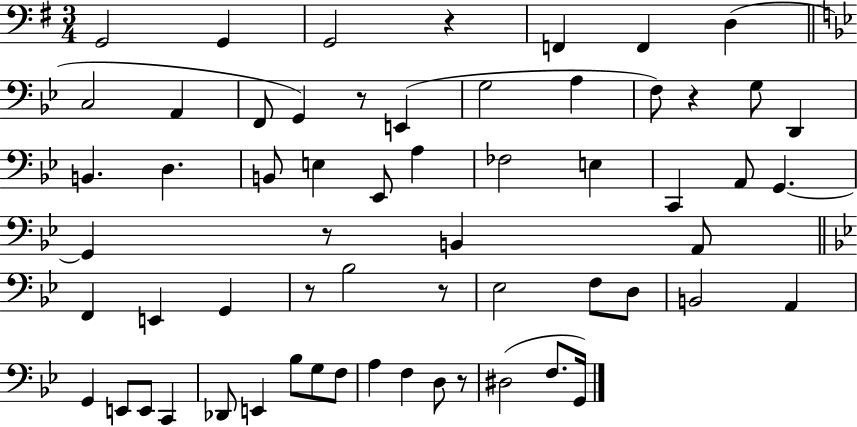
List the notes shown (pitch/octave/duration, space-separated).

G2/h G2/q G2/h R/q F2/q F2/q D3/q C3/h A2/q F2/e G2/q R/e E2/q G3/h A3/q F3/e R/q G3/e D2/q B2/q. D3/q. B2/e E3/q Eb2/e A3/q Fb3/h E3/q C2/q A2/e G2/q. G2/q R/e B2/q A2/e F2/q E2/q G2/q R/e Bb3/h R/e Eb3/h F3/e D3/e B2/h A2/q G2/q E2/e E2/e C2/q Db2/e E2/q Bb3/e G3/e F3/e A3/q F3/q D3/e R/e D#3/h F3/e. G2/s